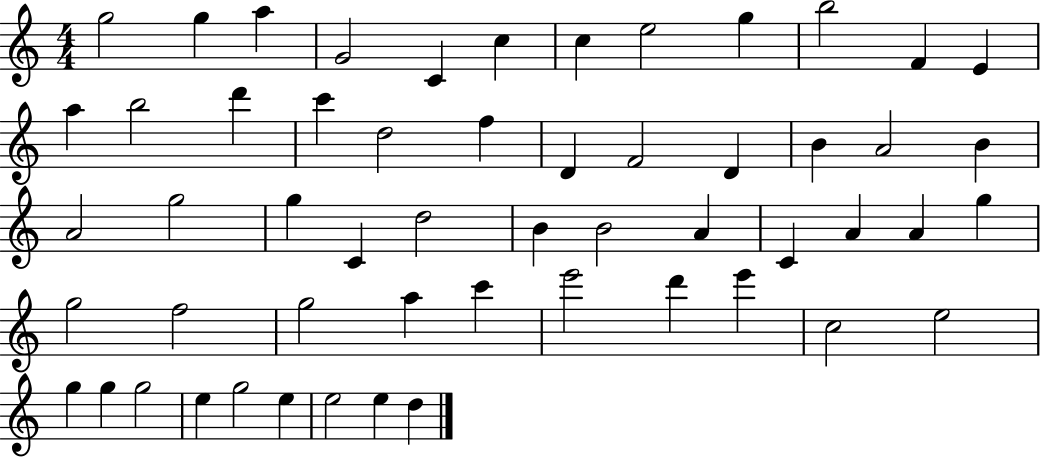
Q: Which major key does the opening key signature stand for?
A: C major